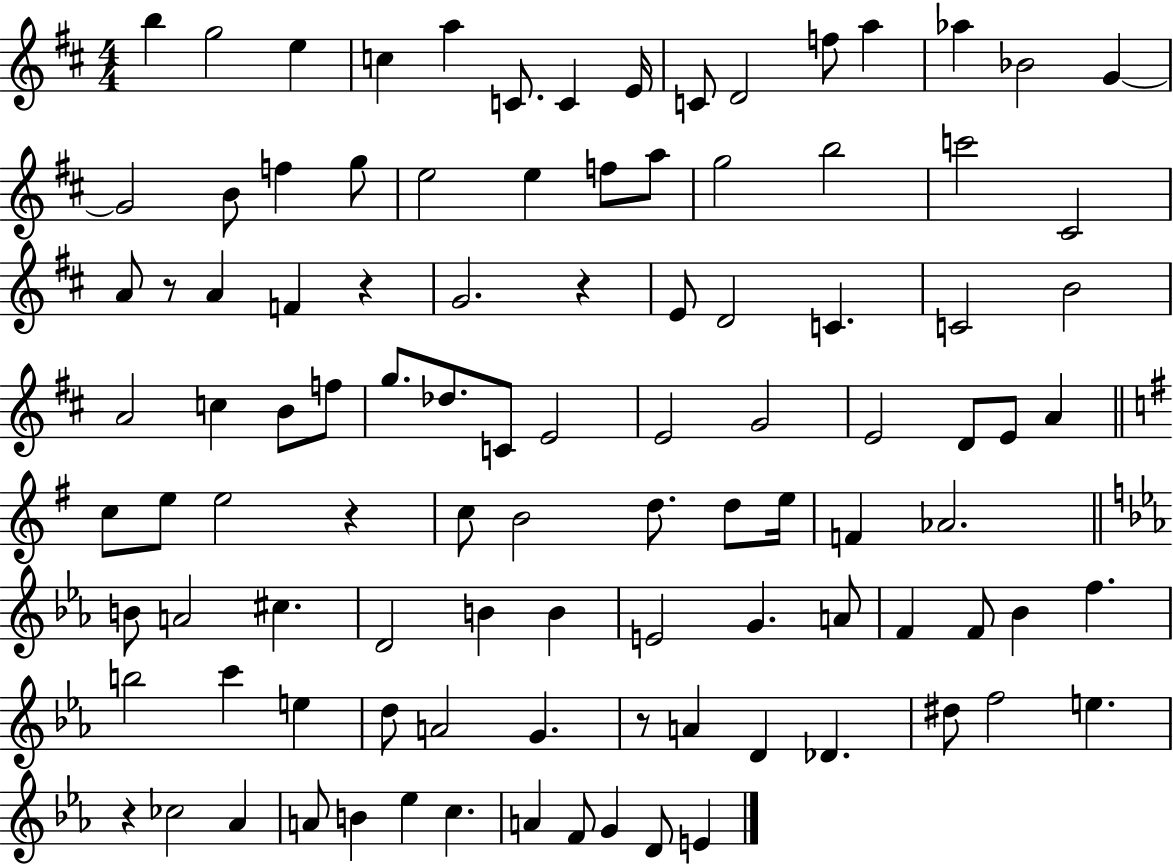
{
  \clef treble
  \numericTimeSignature
  \time 4/4
  \key d \major
  b''4 g''2 e''4 | c''4 a''4 c'8. c'4 e'16 | c'8 d'2 f''8 a''4 | aes''4 bes'2 g'4~ | \break g'2 b'8 f''4 g''8 | e''2 e''4 f''8 a''8 | g''2 b''2 | c'''2 cis'2 | \break a'8 r8 a'4 f'4 r4 | g'2. r4 | e'8 d'2 c'4. | c'2 b'2 | \break a'2 c''4 b'8 f''8 | g''8. des''8. c'8 e'2 | e'2 g'2 | e'2 d'8 e'8 a'4 | \break \bar "||" \break \key g \major c''8 e''8 e''2 r4 | c''8 b'2 d''8. d''8 e''16 | f'4 aes'2. | \bar "||" \break \key c \minor b'8 a'2 cis''4. | d'2 b'4 b'4 | e'2 g'4. a'8 | f'4 f'8 bes'4 f''4. | \break b''2 c'''4 e''4 | d''8 a'2 g'4. | r8 a'4 d'4 des'4. | dis''8 f''2 e''4. | \break r4 ces''2 aes'4 | a'8 b'4 ees''4 c''4. | a'4 f'8 g'4 d'8 e'4 | \bar "|."
}